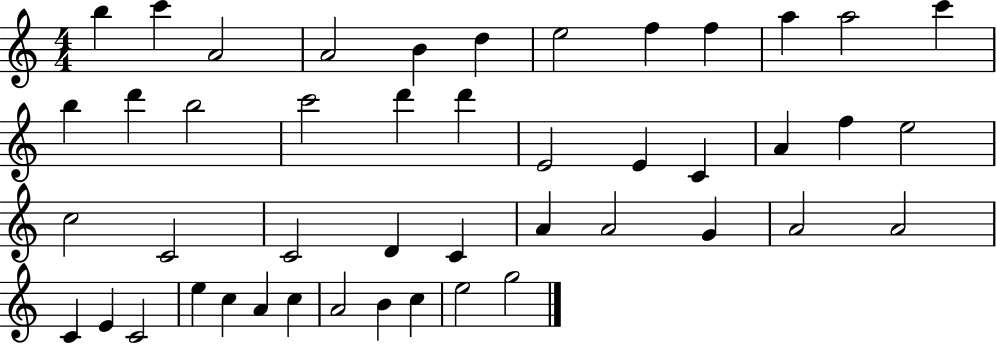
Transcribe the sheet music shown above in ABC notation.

X:1
T:
M:4/4
L:1/8
K:C
b2 c'2 A4 | A4 B2 d2 | e4 f2 f2 | a2 a4 c'2 |
b2 d'2 b4 | c'4 d'2 d'2 | E4 E2 C2 | A2 f2 e4 |
c4 C4 | C4 D2 C2 | A2 A4 G2 | A4 A4 |
C2 E2 C4 | e2 c2 A2 c2 | A4 B2 c2 | e4 g4 |]